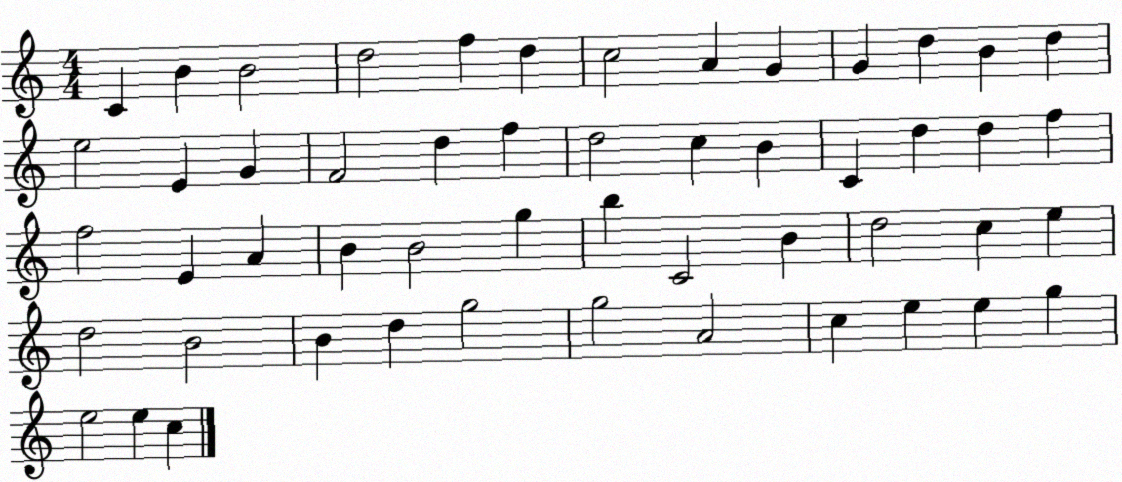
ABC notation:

X:1
T:
M:4/4
L:1/8
K:C
C2 B2 B4 | d4 f2 d2 | c4 A2 G2 | G2 d2 B2 d2 |
e4 E2 G2 | F4 d2 f2 | d4 c2 B2 | C2 d2 d2 f2 |
f4 E2 A2 | B2 B4 g2 | b2 C4 B2 | d4 c2 e2 |
d4 B4 | B2 d2 g4 | g4 A4 | c2 e2 e2 g2 |
e4 e2 c2 |]